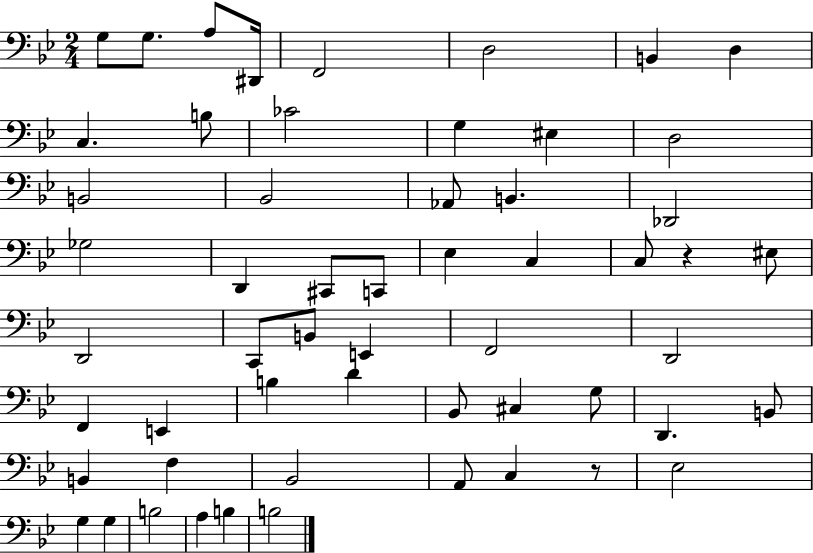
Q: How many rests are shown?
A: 2